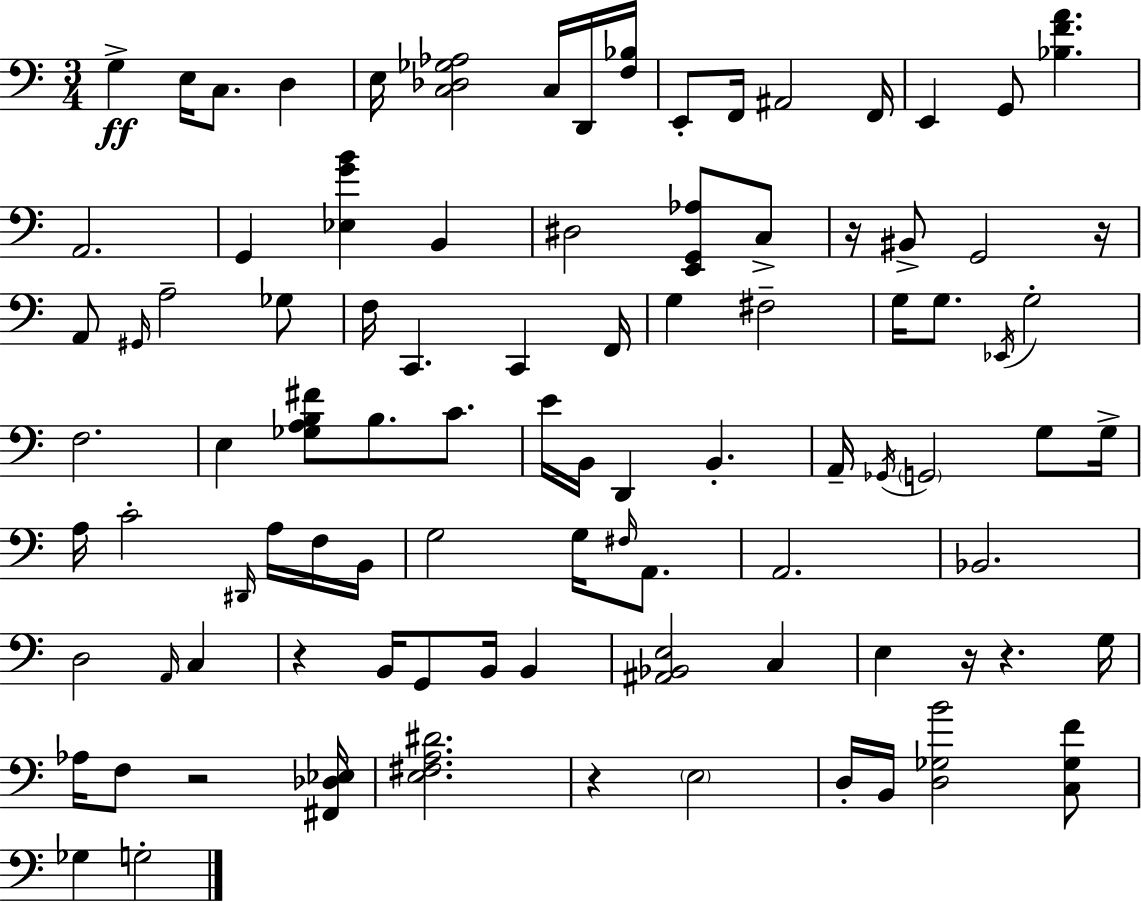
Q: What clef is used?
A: bass